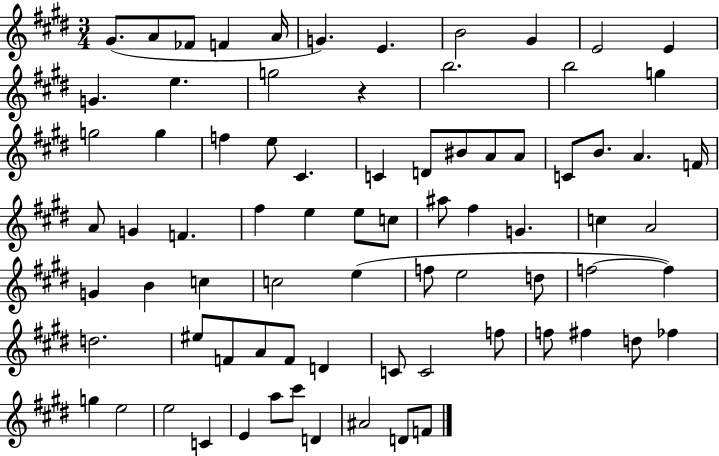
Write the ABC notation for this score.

X:1
T:
M:3/4
L:1/8
K:E
(G3/2 A _F =F2 A/2 | =G3) E3 | B4 G2 | E4 E2 |
=G3 e3 | =g4 z2 | b6 | b4 =g2 |
=g4 =g2 | =f2 e C3 | =C2 =D ^B A A | =C B3/2 A3 =F/2 |
A =G2 =F3 | f2 e2 e =c | ^a f2 =G3 | =c2 A4 |
=G2 B2 =c2 | =c4 (e2 | =f e4 =d | =f4- =f2) |
=d6 | ^e =F A =F =D2 | =C =C4 =f | =f ^f2 =d _f2 |
=g2 e4 | e4 =C2 | E2 a c' =D2 | ^A4 =D =F |]